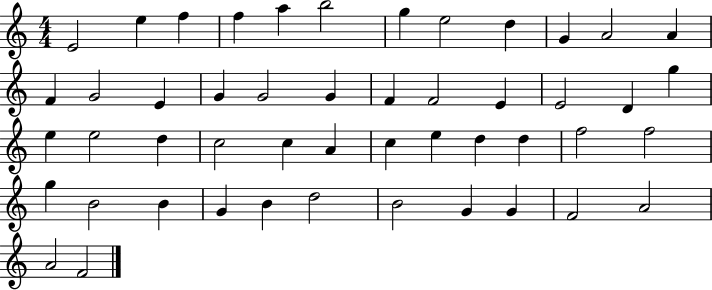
X:1
T:
M:4/4
L:1/8
K:C
E4 e2 f2 | f2 a2 b4 | g2 e4 d2 | G2 A4 A2 |
F2 G4 E2 | G2 G4 G2 | F2 F4 E2 | E4 D2 g2 |
e2 e4 d2 | c4 c2 A2 | c2 e2 d2 d2 | f4 f4 |
g2 B4 B2 | G2 B2 d4 | B4 G2 G2 | F4 A4 |
A4 F4 |]